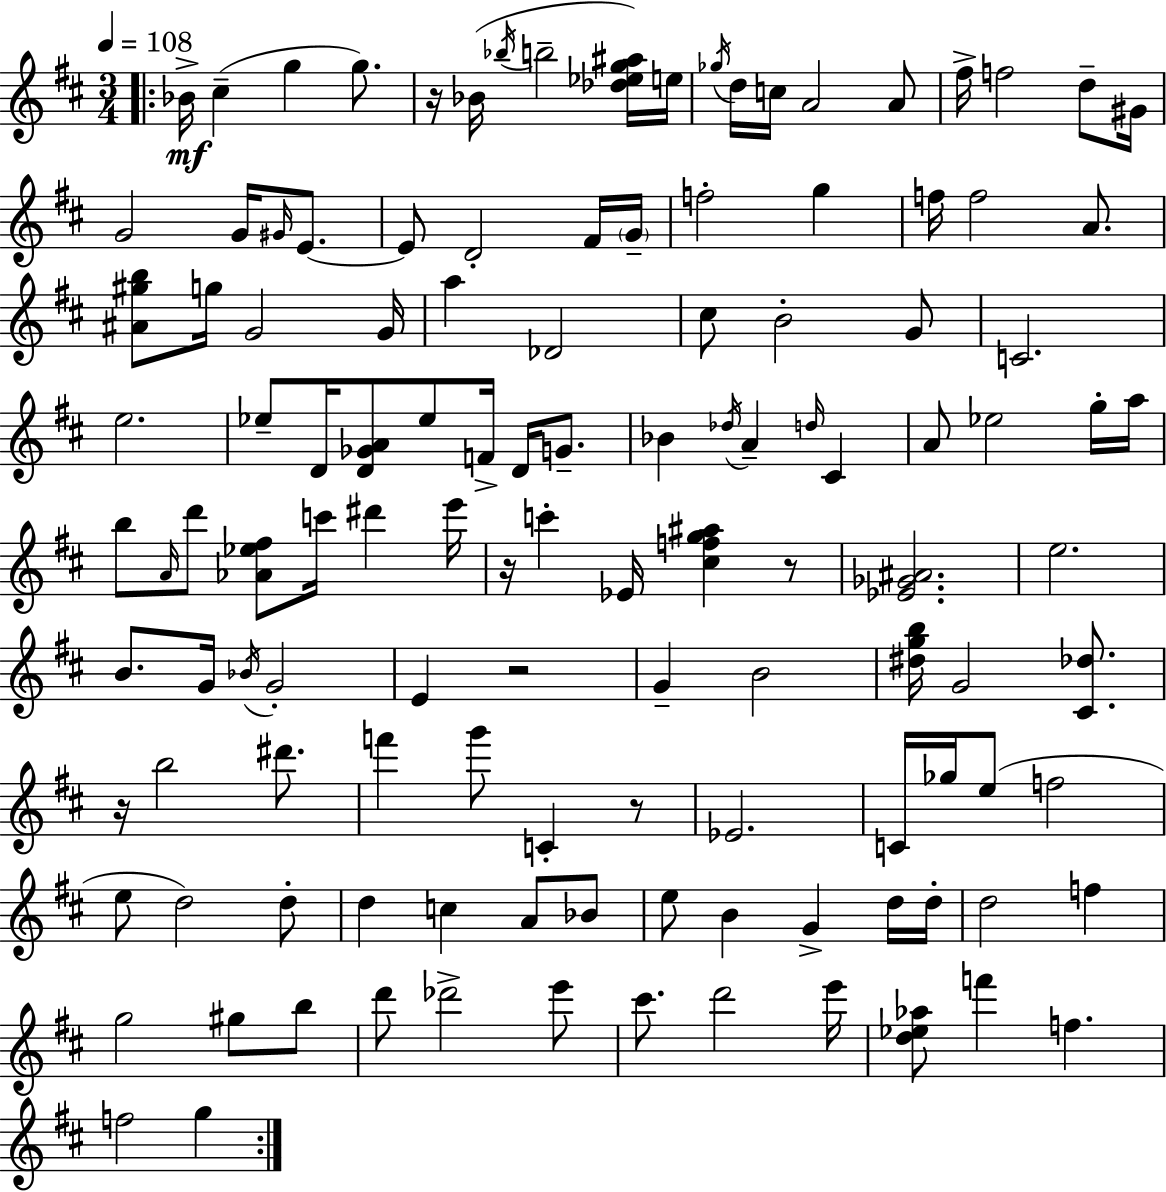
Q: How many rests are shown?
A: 6